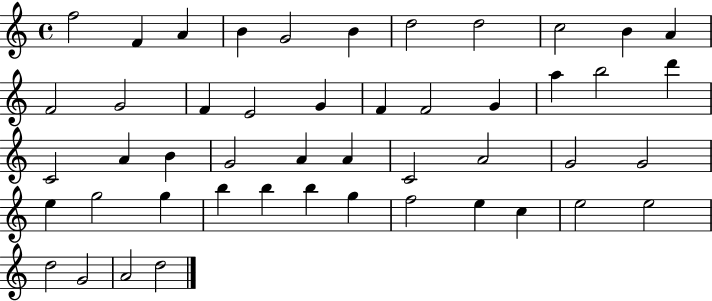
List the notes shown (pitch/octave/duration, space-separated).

F5/h F4/q A4/q B4/q G4/h B4/q D5/h D5/h C5/h B4/q A4/q F4/h G4/h F4/q E4/h G4/q F4/q F4/h G4/q A5/q B5/h D6/q C4/h A4/q B4/q G4/h A4/q A4/q C4/h A4/h G4/h G4/h E5/q G5/h G5/q B5/q B5/q B5/q G5/q F5/h E5/q C5/q E5/h E5/h D5/h G4/h A4/h D5/h